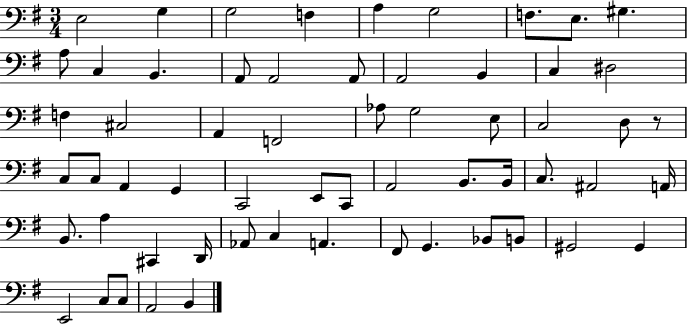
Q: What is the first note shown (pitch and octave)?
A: E3